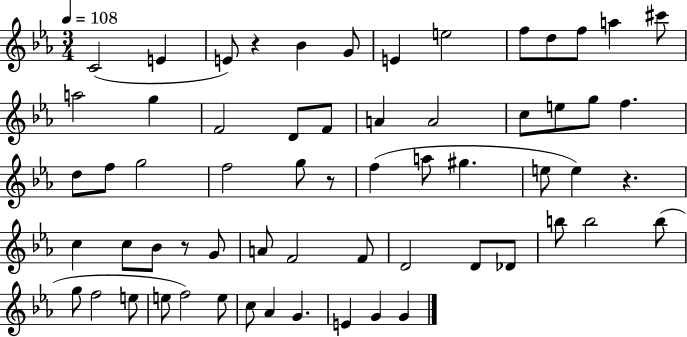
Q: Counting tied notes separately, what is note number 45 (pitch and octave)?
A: B5